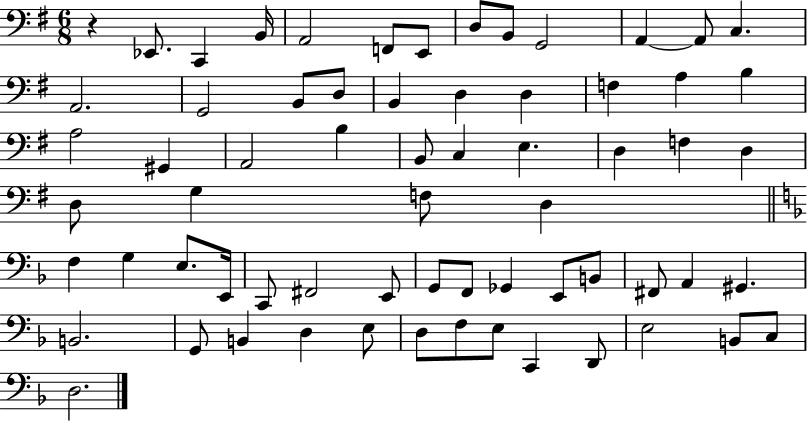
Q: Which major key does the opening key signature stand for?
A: G major